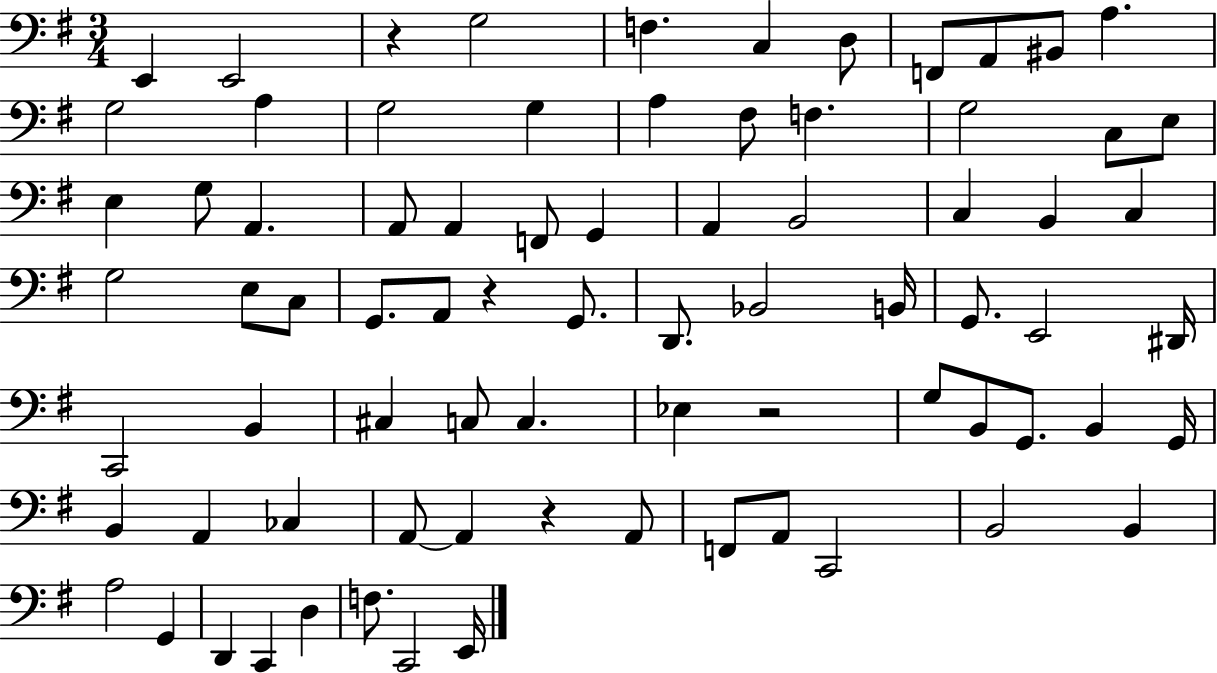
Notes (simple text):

E2/q E2/h R/q G3/h F3/q. C3/q D3/e F2/e A2/e B#2/e A3/q. G3/h A3/q G3/h G3/q A3/q F#3/e F3/q. G3/h C3/e E3/e E3/q G3/e A2/q. A2/e A2/q F2/e G2/q A2/q B2/h C3/q B2/q C3/q G3/h E3/e C3/e G2/e. A2/e R/q G2/e. D2/e. Bb2/h B2/s G2/e. E2/h D#2/s C2/h B2/q C#3/q C3/e C3/q. Eb3/q R/h G3/e B2/e G2/e. B2/q G2/s B2/q A2/q Cb3/q A2/e A2/q R/q A2/e F2/e A2/e C2/h B2/h B2/q A3/h G2/q D2/q C2/q D3/q F3/e. C2/h E2/s